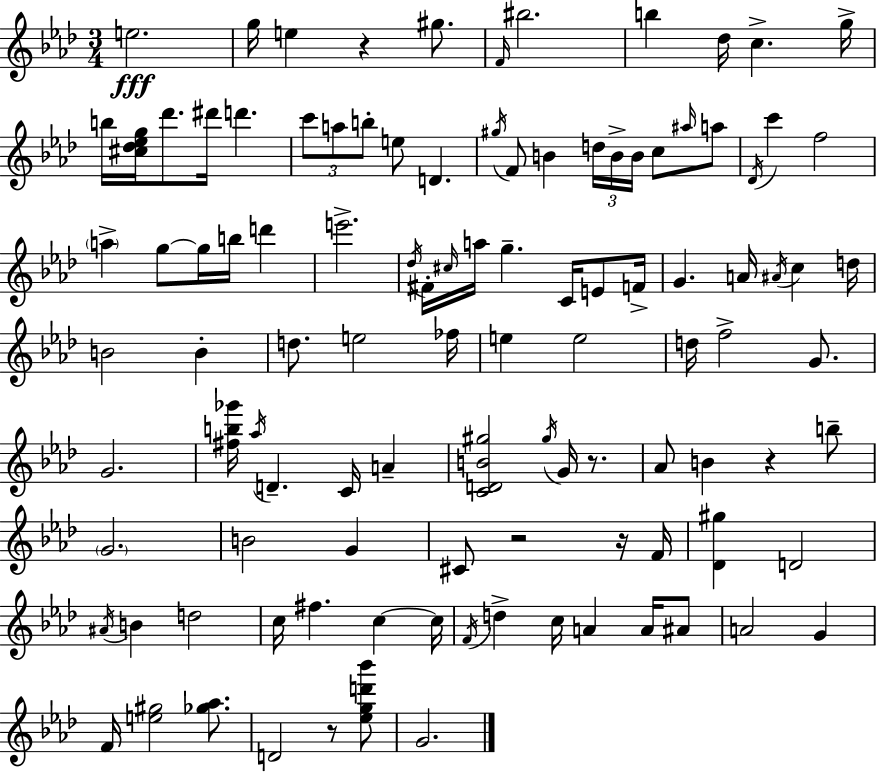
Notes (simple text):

E5/h. G5/s E5/q R/q G#5/e. {F4/s} B#5/h. B5/q Db5/s C5/q. G5/s B5/s [C#5,Db5,Eb5,G5]/s Db6/e. D#6/s D6/q. 3(C6/e A5/e B5/e) E5/e D4/q. {G#5/s} F4/e B4/q 3(D5/s B4/s B4/s) C5/e {A#5/s} A5/e {Db4/s} C6/q F5/h A5/q G5/e G5/s B5/s D6/q E6/h. {Db5/s} F#4/s {C#5/s} A5/s G5/q. C4/s E4/e F4/s G4/q. A4/s {A#4/s} C5/q D5/s B4/h B4/q D5/e. E5/h Fb5/s E5/q E5/h D5/s F5/h G4/e. G4/h. [F#5,B5,Gb6]/s {Ab5/s} D4/q. C4/s A4/q [C4,D4,B4,G#5]/h {G#5/s} G4/s R/e. Ab4/e B4/q R/q B5/e G4/h. B4/h G4/q C#4/e R/h R/s F4/s [Db4,G#5]/q D4/h {A#4/s} B4/q D5/h C5/s F#5/q. C5/q C5/s {F4/s} D5/q C5/s A4/q A4/s A#4/e A4/h G4/q F4/s [E5,G#5]/h [Gb5,Ab5]/e. D4/h R/e [Eb5,G5,D6,Bb6]/e G4/h.